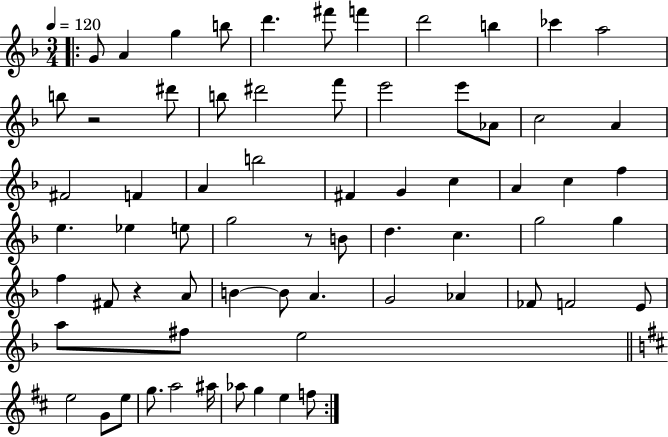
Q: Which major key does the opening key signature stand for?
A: F major